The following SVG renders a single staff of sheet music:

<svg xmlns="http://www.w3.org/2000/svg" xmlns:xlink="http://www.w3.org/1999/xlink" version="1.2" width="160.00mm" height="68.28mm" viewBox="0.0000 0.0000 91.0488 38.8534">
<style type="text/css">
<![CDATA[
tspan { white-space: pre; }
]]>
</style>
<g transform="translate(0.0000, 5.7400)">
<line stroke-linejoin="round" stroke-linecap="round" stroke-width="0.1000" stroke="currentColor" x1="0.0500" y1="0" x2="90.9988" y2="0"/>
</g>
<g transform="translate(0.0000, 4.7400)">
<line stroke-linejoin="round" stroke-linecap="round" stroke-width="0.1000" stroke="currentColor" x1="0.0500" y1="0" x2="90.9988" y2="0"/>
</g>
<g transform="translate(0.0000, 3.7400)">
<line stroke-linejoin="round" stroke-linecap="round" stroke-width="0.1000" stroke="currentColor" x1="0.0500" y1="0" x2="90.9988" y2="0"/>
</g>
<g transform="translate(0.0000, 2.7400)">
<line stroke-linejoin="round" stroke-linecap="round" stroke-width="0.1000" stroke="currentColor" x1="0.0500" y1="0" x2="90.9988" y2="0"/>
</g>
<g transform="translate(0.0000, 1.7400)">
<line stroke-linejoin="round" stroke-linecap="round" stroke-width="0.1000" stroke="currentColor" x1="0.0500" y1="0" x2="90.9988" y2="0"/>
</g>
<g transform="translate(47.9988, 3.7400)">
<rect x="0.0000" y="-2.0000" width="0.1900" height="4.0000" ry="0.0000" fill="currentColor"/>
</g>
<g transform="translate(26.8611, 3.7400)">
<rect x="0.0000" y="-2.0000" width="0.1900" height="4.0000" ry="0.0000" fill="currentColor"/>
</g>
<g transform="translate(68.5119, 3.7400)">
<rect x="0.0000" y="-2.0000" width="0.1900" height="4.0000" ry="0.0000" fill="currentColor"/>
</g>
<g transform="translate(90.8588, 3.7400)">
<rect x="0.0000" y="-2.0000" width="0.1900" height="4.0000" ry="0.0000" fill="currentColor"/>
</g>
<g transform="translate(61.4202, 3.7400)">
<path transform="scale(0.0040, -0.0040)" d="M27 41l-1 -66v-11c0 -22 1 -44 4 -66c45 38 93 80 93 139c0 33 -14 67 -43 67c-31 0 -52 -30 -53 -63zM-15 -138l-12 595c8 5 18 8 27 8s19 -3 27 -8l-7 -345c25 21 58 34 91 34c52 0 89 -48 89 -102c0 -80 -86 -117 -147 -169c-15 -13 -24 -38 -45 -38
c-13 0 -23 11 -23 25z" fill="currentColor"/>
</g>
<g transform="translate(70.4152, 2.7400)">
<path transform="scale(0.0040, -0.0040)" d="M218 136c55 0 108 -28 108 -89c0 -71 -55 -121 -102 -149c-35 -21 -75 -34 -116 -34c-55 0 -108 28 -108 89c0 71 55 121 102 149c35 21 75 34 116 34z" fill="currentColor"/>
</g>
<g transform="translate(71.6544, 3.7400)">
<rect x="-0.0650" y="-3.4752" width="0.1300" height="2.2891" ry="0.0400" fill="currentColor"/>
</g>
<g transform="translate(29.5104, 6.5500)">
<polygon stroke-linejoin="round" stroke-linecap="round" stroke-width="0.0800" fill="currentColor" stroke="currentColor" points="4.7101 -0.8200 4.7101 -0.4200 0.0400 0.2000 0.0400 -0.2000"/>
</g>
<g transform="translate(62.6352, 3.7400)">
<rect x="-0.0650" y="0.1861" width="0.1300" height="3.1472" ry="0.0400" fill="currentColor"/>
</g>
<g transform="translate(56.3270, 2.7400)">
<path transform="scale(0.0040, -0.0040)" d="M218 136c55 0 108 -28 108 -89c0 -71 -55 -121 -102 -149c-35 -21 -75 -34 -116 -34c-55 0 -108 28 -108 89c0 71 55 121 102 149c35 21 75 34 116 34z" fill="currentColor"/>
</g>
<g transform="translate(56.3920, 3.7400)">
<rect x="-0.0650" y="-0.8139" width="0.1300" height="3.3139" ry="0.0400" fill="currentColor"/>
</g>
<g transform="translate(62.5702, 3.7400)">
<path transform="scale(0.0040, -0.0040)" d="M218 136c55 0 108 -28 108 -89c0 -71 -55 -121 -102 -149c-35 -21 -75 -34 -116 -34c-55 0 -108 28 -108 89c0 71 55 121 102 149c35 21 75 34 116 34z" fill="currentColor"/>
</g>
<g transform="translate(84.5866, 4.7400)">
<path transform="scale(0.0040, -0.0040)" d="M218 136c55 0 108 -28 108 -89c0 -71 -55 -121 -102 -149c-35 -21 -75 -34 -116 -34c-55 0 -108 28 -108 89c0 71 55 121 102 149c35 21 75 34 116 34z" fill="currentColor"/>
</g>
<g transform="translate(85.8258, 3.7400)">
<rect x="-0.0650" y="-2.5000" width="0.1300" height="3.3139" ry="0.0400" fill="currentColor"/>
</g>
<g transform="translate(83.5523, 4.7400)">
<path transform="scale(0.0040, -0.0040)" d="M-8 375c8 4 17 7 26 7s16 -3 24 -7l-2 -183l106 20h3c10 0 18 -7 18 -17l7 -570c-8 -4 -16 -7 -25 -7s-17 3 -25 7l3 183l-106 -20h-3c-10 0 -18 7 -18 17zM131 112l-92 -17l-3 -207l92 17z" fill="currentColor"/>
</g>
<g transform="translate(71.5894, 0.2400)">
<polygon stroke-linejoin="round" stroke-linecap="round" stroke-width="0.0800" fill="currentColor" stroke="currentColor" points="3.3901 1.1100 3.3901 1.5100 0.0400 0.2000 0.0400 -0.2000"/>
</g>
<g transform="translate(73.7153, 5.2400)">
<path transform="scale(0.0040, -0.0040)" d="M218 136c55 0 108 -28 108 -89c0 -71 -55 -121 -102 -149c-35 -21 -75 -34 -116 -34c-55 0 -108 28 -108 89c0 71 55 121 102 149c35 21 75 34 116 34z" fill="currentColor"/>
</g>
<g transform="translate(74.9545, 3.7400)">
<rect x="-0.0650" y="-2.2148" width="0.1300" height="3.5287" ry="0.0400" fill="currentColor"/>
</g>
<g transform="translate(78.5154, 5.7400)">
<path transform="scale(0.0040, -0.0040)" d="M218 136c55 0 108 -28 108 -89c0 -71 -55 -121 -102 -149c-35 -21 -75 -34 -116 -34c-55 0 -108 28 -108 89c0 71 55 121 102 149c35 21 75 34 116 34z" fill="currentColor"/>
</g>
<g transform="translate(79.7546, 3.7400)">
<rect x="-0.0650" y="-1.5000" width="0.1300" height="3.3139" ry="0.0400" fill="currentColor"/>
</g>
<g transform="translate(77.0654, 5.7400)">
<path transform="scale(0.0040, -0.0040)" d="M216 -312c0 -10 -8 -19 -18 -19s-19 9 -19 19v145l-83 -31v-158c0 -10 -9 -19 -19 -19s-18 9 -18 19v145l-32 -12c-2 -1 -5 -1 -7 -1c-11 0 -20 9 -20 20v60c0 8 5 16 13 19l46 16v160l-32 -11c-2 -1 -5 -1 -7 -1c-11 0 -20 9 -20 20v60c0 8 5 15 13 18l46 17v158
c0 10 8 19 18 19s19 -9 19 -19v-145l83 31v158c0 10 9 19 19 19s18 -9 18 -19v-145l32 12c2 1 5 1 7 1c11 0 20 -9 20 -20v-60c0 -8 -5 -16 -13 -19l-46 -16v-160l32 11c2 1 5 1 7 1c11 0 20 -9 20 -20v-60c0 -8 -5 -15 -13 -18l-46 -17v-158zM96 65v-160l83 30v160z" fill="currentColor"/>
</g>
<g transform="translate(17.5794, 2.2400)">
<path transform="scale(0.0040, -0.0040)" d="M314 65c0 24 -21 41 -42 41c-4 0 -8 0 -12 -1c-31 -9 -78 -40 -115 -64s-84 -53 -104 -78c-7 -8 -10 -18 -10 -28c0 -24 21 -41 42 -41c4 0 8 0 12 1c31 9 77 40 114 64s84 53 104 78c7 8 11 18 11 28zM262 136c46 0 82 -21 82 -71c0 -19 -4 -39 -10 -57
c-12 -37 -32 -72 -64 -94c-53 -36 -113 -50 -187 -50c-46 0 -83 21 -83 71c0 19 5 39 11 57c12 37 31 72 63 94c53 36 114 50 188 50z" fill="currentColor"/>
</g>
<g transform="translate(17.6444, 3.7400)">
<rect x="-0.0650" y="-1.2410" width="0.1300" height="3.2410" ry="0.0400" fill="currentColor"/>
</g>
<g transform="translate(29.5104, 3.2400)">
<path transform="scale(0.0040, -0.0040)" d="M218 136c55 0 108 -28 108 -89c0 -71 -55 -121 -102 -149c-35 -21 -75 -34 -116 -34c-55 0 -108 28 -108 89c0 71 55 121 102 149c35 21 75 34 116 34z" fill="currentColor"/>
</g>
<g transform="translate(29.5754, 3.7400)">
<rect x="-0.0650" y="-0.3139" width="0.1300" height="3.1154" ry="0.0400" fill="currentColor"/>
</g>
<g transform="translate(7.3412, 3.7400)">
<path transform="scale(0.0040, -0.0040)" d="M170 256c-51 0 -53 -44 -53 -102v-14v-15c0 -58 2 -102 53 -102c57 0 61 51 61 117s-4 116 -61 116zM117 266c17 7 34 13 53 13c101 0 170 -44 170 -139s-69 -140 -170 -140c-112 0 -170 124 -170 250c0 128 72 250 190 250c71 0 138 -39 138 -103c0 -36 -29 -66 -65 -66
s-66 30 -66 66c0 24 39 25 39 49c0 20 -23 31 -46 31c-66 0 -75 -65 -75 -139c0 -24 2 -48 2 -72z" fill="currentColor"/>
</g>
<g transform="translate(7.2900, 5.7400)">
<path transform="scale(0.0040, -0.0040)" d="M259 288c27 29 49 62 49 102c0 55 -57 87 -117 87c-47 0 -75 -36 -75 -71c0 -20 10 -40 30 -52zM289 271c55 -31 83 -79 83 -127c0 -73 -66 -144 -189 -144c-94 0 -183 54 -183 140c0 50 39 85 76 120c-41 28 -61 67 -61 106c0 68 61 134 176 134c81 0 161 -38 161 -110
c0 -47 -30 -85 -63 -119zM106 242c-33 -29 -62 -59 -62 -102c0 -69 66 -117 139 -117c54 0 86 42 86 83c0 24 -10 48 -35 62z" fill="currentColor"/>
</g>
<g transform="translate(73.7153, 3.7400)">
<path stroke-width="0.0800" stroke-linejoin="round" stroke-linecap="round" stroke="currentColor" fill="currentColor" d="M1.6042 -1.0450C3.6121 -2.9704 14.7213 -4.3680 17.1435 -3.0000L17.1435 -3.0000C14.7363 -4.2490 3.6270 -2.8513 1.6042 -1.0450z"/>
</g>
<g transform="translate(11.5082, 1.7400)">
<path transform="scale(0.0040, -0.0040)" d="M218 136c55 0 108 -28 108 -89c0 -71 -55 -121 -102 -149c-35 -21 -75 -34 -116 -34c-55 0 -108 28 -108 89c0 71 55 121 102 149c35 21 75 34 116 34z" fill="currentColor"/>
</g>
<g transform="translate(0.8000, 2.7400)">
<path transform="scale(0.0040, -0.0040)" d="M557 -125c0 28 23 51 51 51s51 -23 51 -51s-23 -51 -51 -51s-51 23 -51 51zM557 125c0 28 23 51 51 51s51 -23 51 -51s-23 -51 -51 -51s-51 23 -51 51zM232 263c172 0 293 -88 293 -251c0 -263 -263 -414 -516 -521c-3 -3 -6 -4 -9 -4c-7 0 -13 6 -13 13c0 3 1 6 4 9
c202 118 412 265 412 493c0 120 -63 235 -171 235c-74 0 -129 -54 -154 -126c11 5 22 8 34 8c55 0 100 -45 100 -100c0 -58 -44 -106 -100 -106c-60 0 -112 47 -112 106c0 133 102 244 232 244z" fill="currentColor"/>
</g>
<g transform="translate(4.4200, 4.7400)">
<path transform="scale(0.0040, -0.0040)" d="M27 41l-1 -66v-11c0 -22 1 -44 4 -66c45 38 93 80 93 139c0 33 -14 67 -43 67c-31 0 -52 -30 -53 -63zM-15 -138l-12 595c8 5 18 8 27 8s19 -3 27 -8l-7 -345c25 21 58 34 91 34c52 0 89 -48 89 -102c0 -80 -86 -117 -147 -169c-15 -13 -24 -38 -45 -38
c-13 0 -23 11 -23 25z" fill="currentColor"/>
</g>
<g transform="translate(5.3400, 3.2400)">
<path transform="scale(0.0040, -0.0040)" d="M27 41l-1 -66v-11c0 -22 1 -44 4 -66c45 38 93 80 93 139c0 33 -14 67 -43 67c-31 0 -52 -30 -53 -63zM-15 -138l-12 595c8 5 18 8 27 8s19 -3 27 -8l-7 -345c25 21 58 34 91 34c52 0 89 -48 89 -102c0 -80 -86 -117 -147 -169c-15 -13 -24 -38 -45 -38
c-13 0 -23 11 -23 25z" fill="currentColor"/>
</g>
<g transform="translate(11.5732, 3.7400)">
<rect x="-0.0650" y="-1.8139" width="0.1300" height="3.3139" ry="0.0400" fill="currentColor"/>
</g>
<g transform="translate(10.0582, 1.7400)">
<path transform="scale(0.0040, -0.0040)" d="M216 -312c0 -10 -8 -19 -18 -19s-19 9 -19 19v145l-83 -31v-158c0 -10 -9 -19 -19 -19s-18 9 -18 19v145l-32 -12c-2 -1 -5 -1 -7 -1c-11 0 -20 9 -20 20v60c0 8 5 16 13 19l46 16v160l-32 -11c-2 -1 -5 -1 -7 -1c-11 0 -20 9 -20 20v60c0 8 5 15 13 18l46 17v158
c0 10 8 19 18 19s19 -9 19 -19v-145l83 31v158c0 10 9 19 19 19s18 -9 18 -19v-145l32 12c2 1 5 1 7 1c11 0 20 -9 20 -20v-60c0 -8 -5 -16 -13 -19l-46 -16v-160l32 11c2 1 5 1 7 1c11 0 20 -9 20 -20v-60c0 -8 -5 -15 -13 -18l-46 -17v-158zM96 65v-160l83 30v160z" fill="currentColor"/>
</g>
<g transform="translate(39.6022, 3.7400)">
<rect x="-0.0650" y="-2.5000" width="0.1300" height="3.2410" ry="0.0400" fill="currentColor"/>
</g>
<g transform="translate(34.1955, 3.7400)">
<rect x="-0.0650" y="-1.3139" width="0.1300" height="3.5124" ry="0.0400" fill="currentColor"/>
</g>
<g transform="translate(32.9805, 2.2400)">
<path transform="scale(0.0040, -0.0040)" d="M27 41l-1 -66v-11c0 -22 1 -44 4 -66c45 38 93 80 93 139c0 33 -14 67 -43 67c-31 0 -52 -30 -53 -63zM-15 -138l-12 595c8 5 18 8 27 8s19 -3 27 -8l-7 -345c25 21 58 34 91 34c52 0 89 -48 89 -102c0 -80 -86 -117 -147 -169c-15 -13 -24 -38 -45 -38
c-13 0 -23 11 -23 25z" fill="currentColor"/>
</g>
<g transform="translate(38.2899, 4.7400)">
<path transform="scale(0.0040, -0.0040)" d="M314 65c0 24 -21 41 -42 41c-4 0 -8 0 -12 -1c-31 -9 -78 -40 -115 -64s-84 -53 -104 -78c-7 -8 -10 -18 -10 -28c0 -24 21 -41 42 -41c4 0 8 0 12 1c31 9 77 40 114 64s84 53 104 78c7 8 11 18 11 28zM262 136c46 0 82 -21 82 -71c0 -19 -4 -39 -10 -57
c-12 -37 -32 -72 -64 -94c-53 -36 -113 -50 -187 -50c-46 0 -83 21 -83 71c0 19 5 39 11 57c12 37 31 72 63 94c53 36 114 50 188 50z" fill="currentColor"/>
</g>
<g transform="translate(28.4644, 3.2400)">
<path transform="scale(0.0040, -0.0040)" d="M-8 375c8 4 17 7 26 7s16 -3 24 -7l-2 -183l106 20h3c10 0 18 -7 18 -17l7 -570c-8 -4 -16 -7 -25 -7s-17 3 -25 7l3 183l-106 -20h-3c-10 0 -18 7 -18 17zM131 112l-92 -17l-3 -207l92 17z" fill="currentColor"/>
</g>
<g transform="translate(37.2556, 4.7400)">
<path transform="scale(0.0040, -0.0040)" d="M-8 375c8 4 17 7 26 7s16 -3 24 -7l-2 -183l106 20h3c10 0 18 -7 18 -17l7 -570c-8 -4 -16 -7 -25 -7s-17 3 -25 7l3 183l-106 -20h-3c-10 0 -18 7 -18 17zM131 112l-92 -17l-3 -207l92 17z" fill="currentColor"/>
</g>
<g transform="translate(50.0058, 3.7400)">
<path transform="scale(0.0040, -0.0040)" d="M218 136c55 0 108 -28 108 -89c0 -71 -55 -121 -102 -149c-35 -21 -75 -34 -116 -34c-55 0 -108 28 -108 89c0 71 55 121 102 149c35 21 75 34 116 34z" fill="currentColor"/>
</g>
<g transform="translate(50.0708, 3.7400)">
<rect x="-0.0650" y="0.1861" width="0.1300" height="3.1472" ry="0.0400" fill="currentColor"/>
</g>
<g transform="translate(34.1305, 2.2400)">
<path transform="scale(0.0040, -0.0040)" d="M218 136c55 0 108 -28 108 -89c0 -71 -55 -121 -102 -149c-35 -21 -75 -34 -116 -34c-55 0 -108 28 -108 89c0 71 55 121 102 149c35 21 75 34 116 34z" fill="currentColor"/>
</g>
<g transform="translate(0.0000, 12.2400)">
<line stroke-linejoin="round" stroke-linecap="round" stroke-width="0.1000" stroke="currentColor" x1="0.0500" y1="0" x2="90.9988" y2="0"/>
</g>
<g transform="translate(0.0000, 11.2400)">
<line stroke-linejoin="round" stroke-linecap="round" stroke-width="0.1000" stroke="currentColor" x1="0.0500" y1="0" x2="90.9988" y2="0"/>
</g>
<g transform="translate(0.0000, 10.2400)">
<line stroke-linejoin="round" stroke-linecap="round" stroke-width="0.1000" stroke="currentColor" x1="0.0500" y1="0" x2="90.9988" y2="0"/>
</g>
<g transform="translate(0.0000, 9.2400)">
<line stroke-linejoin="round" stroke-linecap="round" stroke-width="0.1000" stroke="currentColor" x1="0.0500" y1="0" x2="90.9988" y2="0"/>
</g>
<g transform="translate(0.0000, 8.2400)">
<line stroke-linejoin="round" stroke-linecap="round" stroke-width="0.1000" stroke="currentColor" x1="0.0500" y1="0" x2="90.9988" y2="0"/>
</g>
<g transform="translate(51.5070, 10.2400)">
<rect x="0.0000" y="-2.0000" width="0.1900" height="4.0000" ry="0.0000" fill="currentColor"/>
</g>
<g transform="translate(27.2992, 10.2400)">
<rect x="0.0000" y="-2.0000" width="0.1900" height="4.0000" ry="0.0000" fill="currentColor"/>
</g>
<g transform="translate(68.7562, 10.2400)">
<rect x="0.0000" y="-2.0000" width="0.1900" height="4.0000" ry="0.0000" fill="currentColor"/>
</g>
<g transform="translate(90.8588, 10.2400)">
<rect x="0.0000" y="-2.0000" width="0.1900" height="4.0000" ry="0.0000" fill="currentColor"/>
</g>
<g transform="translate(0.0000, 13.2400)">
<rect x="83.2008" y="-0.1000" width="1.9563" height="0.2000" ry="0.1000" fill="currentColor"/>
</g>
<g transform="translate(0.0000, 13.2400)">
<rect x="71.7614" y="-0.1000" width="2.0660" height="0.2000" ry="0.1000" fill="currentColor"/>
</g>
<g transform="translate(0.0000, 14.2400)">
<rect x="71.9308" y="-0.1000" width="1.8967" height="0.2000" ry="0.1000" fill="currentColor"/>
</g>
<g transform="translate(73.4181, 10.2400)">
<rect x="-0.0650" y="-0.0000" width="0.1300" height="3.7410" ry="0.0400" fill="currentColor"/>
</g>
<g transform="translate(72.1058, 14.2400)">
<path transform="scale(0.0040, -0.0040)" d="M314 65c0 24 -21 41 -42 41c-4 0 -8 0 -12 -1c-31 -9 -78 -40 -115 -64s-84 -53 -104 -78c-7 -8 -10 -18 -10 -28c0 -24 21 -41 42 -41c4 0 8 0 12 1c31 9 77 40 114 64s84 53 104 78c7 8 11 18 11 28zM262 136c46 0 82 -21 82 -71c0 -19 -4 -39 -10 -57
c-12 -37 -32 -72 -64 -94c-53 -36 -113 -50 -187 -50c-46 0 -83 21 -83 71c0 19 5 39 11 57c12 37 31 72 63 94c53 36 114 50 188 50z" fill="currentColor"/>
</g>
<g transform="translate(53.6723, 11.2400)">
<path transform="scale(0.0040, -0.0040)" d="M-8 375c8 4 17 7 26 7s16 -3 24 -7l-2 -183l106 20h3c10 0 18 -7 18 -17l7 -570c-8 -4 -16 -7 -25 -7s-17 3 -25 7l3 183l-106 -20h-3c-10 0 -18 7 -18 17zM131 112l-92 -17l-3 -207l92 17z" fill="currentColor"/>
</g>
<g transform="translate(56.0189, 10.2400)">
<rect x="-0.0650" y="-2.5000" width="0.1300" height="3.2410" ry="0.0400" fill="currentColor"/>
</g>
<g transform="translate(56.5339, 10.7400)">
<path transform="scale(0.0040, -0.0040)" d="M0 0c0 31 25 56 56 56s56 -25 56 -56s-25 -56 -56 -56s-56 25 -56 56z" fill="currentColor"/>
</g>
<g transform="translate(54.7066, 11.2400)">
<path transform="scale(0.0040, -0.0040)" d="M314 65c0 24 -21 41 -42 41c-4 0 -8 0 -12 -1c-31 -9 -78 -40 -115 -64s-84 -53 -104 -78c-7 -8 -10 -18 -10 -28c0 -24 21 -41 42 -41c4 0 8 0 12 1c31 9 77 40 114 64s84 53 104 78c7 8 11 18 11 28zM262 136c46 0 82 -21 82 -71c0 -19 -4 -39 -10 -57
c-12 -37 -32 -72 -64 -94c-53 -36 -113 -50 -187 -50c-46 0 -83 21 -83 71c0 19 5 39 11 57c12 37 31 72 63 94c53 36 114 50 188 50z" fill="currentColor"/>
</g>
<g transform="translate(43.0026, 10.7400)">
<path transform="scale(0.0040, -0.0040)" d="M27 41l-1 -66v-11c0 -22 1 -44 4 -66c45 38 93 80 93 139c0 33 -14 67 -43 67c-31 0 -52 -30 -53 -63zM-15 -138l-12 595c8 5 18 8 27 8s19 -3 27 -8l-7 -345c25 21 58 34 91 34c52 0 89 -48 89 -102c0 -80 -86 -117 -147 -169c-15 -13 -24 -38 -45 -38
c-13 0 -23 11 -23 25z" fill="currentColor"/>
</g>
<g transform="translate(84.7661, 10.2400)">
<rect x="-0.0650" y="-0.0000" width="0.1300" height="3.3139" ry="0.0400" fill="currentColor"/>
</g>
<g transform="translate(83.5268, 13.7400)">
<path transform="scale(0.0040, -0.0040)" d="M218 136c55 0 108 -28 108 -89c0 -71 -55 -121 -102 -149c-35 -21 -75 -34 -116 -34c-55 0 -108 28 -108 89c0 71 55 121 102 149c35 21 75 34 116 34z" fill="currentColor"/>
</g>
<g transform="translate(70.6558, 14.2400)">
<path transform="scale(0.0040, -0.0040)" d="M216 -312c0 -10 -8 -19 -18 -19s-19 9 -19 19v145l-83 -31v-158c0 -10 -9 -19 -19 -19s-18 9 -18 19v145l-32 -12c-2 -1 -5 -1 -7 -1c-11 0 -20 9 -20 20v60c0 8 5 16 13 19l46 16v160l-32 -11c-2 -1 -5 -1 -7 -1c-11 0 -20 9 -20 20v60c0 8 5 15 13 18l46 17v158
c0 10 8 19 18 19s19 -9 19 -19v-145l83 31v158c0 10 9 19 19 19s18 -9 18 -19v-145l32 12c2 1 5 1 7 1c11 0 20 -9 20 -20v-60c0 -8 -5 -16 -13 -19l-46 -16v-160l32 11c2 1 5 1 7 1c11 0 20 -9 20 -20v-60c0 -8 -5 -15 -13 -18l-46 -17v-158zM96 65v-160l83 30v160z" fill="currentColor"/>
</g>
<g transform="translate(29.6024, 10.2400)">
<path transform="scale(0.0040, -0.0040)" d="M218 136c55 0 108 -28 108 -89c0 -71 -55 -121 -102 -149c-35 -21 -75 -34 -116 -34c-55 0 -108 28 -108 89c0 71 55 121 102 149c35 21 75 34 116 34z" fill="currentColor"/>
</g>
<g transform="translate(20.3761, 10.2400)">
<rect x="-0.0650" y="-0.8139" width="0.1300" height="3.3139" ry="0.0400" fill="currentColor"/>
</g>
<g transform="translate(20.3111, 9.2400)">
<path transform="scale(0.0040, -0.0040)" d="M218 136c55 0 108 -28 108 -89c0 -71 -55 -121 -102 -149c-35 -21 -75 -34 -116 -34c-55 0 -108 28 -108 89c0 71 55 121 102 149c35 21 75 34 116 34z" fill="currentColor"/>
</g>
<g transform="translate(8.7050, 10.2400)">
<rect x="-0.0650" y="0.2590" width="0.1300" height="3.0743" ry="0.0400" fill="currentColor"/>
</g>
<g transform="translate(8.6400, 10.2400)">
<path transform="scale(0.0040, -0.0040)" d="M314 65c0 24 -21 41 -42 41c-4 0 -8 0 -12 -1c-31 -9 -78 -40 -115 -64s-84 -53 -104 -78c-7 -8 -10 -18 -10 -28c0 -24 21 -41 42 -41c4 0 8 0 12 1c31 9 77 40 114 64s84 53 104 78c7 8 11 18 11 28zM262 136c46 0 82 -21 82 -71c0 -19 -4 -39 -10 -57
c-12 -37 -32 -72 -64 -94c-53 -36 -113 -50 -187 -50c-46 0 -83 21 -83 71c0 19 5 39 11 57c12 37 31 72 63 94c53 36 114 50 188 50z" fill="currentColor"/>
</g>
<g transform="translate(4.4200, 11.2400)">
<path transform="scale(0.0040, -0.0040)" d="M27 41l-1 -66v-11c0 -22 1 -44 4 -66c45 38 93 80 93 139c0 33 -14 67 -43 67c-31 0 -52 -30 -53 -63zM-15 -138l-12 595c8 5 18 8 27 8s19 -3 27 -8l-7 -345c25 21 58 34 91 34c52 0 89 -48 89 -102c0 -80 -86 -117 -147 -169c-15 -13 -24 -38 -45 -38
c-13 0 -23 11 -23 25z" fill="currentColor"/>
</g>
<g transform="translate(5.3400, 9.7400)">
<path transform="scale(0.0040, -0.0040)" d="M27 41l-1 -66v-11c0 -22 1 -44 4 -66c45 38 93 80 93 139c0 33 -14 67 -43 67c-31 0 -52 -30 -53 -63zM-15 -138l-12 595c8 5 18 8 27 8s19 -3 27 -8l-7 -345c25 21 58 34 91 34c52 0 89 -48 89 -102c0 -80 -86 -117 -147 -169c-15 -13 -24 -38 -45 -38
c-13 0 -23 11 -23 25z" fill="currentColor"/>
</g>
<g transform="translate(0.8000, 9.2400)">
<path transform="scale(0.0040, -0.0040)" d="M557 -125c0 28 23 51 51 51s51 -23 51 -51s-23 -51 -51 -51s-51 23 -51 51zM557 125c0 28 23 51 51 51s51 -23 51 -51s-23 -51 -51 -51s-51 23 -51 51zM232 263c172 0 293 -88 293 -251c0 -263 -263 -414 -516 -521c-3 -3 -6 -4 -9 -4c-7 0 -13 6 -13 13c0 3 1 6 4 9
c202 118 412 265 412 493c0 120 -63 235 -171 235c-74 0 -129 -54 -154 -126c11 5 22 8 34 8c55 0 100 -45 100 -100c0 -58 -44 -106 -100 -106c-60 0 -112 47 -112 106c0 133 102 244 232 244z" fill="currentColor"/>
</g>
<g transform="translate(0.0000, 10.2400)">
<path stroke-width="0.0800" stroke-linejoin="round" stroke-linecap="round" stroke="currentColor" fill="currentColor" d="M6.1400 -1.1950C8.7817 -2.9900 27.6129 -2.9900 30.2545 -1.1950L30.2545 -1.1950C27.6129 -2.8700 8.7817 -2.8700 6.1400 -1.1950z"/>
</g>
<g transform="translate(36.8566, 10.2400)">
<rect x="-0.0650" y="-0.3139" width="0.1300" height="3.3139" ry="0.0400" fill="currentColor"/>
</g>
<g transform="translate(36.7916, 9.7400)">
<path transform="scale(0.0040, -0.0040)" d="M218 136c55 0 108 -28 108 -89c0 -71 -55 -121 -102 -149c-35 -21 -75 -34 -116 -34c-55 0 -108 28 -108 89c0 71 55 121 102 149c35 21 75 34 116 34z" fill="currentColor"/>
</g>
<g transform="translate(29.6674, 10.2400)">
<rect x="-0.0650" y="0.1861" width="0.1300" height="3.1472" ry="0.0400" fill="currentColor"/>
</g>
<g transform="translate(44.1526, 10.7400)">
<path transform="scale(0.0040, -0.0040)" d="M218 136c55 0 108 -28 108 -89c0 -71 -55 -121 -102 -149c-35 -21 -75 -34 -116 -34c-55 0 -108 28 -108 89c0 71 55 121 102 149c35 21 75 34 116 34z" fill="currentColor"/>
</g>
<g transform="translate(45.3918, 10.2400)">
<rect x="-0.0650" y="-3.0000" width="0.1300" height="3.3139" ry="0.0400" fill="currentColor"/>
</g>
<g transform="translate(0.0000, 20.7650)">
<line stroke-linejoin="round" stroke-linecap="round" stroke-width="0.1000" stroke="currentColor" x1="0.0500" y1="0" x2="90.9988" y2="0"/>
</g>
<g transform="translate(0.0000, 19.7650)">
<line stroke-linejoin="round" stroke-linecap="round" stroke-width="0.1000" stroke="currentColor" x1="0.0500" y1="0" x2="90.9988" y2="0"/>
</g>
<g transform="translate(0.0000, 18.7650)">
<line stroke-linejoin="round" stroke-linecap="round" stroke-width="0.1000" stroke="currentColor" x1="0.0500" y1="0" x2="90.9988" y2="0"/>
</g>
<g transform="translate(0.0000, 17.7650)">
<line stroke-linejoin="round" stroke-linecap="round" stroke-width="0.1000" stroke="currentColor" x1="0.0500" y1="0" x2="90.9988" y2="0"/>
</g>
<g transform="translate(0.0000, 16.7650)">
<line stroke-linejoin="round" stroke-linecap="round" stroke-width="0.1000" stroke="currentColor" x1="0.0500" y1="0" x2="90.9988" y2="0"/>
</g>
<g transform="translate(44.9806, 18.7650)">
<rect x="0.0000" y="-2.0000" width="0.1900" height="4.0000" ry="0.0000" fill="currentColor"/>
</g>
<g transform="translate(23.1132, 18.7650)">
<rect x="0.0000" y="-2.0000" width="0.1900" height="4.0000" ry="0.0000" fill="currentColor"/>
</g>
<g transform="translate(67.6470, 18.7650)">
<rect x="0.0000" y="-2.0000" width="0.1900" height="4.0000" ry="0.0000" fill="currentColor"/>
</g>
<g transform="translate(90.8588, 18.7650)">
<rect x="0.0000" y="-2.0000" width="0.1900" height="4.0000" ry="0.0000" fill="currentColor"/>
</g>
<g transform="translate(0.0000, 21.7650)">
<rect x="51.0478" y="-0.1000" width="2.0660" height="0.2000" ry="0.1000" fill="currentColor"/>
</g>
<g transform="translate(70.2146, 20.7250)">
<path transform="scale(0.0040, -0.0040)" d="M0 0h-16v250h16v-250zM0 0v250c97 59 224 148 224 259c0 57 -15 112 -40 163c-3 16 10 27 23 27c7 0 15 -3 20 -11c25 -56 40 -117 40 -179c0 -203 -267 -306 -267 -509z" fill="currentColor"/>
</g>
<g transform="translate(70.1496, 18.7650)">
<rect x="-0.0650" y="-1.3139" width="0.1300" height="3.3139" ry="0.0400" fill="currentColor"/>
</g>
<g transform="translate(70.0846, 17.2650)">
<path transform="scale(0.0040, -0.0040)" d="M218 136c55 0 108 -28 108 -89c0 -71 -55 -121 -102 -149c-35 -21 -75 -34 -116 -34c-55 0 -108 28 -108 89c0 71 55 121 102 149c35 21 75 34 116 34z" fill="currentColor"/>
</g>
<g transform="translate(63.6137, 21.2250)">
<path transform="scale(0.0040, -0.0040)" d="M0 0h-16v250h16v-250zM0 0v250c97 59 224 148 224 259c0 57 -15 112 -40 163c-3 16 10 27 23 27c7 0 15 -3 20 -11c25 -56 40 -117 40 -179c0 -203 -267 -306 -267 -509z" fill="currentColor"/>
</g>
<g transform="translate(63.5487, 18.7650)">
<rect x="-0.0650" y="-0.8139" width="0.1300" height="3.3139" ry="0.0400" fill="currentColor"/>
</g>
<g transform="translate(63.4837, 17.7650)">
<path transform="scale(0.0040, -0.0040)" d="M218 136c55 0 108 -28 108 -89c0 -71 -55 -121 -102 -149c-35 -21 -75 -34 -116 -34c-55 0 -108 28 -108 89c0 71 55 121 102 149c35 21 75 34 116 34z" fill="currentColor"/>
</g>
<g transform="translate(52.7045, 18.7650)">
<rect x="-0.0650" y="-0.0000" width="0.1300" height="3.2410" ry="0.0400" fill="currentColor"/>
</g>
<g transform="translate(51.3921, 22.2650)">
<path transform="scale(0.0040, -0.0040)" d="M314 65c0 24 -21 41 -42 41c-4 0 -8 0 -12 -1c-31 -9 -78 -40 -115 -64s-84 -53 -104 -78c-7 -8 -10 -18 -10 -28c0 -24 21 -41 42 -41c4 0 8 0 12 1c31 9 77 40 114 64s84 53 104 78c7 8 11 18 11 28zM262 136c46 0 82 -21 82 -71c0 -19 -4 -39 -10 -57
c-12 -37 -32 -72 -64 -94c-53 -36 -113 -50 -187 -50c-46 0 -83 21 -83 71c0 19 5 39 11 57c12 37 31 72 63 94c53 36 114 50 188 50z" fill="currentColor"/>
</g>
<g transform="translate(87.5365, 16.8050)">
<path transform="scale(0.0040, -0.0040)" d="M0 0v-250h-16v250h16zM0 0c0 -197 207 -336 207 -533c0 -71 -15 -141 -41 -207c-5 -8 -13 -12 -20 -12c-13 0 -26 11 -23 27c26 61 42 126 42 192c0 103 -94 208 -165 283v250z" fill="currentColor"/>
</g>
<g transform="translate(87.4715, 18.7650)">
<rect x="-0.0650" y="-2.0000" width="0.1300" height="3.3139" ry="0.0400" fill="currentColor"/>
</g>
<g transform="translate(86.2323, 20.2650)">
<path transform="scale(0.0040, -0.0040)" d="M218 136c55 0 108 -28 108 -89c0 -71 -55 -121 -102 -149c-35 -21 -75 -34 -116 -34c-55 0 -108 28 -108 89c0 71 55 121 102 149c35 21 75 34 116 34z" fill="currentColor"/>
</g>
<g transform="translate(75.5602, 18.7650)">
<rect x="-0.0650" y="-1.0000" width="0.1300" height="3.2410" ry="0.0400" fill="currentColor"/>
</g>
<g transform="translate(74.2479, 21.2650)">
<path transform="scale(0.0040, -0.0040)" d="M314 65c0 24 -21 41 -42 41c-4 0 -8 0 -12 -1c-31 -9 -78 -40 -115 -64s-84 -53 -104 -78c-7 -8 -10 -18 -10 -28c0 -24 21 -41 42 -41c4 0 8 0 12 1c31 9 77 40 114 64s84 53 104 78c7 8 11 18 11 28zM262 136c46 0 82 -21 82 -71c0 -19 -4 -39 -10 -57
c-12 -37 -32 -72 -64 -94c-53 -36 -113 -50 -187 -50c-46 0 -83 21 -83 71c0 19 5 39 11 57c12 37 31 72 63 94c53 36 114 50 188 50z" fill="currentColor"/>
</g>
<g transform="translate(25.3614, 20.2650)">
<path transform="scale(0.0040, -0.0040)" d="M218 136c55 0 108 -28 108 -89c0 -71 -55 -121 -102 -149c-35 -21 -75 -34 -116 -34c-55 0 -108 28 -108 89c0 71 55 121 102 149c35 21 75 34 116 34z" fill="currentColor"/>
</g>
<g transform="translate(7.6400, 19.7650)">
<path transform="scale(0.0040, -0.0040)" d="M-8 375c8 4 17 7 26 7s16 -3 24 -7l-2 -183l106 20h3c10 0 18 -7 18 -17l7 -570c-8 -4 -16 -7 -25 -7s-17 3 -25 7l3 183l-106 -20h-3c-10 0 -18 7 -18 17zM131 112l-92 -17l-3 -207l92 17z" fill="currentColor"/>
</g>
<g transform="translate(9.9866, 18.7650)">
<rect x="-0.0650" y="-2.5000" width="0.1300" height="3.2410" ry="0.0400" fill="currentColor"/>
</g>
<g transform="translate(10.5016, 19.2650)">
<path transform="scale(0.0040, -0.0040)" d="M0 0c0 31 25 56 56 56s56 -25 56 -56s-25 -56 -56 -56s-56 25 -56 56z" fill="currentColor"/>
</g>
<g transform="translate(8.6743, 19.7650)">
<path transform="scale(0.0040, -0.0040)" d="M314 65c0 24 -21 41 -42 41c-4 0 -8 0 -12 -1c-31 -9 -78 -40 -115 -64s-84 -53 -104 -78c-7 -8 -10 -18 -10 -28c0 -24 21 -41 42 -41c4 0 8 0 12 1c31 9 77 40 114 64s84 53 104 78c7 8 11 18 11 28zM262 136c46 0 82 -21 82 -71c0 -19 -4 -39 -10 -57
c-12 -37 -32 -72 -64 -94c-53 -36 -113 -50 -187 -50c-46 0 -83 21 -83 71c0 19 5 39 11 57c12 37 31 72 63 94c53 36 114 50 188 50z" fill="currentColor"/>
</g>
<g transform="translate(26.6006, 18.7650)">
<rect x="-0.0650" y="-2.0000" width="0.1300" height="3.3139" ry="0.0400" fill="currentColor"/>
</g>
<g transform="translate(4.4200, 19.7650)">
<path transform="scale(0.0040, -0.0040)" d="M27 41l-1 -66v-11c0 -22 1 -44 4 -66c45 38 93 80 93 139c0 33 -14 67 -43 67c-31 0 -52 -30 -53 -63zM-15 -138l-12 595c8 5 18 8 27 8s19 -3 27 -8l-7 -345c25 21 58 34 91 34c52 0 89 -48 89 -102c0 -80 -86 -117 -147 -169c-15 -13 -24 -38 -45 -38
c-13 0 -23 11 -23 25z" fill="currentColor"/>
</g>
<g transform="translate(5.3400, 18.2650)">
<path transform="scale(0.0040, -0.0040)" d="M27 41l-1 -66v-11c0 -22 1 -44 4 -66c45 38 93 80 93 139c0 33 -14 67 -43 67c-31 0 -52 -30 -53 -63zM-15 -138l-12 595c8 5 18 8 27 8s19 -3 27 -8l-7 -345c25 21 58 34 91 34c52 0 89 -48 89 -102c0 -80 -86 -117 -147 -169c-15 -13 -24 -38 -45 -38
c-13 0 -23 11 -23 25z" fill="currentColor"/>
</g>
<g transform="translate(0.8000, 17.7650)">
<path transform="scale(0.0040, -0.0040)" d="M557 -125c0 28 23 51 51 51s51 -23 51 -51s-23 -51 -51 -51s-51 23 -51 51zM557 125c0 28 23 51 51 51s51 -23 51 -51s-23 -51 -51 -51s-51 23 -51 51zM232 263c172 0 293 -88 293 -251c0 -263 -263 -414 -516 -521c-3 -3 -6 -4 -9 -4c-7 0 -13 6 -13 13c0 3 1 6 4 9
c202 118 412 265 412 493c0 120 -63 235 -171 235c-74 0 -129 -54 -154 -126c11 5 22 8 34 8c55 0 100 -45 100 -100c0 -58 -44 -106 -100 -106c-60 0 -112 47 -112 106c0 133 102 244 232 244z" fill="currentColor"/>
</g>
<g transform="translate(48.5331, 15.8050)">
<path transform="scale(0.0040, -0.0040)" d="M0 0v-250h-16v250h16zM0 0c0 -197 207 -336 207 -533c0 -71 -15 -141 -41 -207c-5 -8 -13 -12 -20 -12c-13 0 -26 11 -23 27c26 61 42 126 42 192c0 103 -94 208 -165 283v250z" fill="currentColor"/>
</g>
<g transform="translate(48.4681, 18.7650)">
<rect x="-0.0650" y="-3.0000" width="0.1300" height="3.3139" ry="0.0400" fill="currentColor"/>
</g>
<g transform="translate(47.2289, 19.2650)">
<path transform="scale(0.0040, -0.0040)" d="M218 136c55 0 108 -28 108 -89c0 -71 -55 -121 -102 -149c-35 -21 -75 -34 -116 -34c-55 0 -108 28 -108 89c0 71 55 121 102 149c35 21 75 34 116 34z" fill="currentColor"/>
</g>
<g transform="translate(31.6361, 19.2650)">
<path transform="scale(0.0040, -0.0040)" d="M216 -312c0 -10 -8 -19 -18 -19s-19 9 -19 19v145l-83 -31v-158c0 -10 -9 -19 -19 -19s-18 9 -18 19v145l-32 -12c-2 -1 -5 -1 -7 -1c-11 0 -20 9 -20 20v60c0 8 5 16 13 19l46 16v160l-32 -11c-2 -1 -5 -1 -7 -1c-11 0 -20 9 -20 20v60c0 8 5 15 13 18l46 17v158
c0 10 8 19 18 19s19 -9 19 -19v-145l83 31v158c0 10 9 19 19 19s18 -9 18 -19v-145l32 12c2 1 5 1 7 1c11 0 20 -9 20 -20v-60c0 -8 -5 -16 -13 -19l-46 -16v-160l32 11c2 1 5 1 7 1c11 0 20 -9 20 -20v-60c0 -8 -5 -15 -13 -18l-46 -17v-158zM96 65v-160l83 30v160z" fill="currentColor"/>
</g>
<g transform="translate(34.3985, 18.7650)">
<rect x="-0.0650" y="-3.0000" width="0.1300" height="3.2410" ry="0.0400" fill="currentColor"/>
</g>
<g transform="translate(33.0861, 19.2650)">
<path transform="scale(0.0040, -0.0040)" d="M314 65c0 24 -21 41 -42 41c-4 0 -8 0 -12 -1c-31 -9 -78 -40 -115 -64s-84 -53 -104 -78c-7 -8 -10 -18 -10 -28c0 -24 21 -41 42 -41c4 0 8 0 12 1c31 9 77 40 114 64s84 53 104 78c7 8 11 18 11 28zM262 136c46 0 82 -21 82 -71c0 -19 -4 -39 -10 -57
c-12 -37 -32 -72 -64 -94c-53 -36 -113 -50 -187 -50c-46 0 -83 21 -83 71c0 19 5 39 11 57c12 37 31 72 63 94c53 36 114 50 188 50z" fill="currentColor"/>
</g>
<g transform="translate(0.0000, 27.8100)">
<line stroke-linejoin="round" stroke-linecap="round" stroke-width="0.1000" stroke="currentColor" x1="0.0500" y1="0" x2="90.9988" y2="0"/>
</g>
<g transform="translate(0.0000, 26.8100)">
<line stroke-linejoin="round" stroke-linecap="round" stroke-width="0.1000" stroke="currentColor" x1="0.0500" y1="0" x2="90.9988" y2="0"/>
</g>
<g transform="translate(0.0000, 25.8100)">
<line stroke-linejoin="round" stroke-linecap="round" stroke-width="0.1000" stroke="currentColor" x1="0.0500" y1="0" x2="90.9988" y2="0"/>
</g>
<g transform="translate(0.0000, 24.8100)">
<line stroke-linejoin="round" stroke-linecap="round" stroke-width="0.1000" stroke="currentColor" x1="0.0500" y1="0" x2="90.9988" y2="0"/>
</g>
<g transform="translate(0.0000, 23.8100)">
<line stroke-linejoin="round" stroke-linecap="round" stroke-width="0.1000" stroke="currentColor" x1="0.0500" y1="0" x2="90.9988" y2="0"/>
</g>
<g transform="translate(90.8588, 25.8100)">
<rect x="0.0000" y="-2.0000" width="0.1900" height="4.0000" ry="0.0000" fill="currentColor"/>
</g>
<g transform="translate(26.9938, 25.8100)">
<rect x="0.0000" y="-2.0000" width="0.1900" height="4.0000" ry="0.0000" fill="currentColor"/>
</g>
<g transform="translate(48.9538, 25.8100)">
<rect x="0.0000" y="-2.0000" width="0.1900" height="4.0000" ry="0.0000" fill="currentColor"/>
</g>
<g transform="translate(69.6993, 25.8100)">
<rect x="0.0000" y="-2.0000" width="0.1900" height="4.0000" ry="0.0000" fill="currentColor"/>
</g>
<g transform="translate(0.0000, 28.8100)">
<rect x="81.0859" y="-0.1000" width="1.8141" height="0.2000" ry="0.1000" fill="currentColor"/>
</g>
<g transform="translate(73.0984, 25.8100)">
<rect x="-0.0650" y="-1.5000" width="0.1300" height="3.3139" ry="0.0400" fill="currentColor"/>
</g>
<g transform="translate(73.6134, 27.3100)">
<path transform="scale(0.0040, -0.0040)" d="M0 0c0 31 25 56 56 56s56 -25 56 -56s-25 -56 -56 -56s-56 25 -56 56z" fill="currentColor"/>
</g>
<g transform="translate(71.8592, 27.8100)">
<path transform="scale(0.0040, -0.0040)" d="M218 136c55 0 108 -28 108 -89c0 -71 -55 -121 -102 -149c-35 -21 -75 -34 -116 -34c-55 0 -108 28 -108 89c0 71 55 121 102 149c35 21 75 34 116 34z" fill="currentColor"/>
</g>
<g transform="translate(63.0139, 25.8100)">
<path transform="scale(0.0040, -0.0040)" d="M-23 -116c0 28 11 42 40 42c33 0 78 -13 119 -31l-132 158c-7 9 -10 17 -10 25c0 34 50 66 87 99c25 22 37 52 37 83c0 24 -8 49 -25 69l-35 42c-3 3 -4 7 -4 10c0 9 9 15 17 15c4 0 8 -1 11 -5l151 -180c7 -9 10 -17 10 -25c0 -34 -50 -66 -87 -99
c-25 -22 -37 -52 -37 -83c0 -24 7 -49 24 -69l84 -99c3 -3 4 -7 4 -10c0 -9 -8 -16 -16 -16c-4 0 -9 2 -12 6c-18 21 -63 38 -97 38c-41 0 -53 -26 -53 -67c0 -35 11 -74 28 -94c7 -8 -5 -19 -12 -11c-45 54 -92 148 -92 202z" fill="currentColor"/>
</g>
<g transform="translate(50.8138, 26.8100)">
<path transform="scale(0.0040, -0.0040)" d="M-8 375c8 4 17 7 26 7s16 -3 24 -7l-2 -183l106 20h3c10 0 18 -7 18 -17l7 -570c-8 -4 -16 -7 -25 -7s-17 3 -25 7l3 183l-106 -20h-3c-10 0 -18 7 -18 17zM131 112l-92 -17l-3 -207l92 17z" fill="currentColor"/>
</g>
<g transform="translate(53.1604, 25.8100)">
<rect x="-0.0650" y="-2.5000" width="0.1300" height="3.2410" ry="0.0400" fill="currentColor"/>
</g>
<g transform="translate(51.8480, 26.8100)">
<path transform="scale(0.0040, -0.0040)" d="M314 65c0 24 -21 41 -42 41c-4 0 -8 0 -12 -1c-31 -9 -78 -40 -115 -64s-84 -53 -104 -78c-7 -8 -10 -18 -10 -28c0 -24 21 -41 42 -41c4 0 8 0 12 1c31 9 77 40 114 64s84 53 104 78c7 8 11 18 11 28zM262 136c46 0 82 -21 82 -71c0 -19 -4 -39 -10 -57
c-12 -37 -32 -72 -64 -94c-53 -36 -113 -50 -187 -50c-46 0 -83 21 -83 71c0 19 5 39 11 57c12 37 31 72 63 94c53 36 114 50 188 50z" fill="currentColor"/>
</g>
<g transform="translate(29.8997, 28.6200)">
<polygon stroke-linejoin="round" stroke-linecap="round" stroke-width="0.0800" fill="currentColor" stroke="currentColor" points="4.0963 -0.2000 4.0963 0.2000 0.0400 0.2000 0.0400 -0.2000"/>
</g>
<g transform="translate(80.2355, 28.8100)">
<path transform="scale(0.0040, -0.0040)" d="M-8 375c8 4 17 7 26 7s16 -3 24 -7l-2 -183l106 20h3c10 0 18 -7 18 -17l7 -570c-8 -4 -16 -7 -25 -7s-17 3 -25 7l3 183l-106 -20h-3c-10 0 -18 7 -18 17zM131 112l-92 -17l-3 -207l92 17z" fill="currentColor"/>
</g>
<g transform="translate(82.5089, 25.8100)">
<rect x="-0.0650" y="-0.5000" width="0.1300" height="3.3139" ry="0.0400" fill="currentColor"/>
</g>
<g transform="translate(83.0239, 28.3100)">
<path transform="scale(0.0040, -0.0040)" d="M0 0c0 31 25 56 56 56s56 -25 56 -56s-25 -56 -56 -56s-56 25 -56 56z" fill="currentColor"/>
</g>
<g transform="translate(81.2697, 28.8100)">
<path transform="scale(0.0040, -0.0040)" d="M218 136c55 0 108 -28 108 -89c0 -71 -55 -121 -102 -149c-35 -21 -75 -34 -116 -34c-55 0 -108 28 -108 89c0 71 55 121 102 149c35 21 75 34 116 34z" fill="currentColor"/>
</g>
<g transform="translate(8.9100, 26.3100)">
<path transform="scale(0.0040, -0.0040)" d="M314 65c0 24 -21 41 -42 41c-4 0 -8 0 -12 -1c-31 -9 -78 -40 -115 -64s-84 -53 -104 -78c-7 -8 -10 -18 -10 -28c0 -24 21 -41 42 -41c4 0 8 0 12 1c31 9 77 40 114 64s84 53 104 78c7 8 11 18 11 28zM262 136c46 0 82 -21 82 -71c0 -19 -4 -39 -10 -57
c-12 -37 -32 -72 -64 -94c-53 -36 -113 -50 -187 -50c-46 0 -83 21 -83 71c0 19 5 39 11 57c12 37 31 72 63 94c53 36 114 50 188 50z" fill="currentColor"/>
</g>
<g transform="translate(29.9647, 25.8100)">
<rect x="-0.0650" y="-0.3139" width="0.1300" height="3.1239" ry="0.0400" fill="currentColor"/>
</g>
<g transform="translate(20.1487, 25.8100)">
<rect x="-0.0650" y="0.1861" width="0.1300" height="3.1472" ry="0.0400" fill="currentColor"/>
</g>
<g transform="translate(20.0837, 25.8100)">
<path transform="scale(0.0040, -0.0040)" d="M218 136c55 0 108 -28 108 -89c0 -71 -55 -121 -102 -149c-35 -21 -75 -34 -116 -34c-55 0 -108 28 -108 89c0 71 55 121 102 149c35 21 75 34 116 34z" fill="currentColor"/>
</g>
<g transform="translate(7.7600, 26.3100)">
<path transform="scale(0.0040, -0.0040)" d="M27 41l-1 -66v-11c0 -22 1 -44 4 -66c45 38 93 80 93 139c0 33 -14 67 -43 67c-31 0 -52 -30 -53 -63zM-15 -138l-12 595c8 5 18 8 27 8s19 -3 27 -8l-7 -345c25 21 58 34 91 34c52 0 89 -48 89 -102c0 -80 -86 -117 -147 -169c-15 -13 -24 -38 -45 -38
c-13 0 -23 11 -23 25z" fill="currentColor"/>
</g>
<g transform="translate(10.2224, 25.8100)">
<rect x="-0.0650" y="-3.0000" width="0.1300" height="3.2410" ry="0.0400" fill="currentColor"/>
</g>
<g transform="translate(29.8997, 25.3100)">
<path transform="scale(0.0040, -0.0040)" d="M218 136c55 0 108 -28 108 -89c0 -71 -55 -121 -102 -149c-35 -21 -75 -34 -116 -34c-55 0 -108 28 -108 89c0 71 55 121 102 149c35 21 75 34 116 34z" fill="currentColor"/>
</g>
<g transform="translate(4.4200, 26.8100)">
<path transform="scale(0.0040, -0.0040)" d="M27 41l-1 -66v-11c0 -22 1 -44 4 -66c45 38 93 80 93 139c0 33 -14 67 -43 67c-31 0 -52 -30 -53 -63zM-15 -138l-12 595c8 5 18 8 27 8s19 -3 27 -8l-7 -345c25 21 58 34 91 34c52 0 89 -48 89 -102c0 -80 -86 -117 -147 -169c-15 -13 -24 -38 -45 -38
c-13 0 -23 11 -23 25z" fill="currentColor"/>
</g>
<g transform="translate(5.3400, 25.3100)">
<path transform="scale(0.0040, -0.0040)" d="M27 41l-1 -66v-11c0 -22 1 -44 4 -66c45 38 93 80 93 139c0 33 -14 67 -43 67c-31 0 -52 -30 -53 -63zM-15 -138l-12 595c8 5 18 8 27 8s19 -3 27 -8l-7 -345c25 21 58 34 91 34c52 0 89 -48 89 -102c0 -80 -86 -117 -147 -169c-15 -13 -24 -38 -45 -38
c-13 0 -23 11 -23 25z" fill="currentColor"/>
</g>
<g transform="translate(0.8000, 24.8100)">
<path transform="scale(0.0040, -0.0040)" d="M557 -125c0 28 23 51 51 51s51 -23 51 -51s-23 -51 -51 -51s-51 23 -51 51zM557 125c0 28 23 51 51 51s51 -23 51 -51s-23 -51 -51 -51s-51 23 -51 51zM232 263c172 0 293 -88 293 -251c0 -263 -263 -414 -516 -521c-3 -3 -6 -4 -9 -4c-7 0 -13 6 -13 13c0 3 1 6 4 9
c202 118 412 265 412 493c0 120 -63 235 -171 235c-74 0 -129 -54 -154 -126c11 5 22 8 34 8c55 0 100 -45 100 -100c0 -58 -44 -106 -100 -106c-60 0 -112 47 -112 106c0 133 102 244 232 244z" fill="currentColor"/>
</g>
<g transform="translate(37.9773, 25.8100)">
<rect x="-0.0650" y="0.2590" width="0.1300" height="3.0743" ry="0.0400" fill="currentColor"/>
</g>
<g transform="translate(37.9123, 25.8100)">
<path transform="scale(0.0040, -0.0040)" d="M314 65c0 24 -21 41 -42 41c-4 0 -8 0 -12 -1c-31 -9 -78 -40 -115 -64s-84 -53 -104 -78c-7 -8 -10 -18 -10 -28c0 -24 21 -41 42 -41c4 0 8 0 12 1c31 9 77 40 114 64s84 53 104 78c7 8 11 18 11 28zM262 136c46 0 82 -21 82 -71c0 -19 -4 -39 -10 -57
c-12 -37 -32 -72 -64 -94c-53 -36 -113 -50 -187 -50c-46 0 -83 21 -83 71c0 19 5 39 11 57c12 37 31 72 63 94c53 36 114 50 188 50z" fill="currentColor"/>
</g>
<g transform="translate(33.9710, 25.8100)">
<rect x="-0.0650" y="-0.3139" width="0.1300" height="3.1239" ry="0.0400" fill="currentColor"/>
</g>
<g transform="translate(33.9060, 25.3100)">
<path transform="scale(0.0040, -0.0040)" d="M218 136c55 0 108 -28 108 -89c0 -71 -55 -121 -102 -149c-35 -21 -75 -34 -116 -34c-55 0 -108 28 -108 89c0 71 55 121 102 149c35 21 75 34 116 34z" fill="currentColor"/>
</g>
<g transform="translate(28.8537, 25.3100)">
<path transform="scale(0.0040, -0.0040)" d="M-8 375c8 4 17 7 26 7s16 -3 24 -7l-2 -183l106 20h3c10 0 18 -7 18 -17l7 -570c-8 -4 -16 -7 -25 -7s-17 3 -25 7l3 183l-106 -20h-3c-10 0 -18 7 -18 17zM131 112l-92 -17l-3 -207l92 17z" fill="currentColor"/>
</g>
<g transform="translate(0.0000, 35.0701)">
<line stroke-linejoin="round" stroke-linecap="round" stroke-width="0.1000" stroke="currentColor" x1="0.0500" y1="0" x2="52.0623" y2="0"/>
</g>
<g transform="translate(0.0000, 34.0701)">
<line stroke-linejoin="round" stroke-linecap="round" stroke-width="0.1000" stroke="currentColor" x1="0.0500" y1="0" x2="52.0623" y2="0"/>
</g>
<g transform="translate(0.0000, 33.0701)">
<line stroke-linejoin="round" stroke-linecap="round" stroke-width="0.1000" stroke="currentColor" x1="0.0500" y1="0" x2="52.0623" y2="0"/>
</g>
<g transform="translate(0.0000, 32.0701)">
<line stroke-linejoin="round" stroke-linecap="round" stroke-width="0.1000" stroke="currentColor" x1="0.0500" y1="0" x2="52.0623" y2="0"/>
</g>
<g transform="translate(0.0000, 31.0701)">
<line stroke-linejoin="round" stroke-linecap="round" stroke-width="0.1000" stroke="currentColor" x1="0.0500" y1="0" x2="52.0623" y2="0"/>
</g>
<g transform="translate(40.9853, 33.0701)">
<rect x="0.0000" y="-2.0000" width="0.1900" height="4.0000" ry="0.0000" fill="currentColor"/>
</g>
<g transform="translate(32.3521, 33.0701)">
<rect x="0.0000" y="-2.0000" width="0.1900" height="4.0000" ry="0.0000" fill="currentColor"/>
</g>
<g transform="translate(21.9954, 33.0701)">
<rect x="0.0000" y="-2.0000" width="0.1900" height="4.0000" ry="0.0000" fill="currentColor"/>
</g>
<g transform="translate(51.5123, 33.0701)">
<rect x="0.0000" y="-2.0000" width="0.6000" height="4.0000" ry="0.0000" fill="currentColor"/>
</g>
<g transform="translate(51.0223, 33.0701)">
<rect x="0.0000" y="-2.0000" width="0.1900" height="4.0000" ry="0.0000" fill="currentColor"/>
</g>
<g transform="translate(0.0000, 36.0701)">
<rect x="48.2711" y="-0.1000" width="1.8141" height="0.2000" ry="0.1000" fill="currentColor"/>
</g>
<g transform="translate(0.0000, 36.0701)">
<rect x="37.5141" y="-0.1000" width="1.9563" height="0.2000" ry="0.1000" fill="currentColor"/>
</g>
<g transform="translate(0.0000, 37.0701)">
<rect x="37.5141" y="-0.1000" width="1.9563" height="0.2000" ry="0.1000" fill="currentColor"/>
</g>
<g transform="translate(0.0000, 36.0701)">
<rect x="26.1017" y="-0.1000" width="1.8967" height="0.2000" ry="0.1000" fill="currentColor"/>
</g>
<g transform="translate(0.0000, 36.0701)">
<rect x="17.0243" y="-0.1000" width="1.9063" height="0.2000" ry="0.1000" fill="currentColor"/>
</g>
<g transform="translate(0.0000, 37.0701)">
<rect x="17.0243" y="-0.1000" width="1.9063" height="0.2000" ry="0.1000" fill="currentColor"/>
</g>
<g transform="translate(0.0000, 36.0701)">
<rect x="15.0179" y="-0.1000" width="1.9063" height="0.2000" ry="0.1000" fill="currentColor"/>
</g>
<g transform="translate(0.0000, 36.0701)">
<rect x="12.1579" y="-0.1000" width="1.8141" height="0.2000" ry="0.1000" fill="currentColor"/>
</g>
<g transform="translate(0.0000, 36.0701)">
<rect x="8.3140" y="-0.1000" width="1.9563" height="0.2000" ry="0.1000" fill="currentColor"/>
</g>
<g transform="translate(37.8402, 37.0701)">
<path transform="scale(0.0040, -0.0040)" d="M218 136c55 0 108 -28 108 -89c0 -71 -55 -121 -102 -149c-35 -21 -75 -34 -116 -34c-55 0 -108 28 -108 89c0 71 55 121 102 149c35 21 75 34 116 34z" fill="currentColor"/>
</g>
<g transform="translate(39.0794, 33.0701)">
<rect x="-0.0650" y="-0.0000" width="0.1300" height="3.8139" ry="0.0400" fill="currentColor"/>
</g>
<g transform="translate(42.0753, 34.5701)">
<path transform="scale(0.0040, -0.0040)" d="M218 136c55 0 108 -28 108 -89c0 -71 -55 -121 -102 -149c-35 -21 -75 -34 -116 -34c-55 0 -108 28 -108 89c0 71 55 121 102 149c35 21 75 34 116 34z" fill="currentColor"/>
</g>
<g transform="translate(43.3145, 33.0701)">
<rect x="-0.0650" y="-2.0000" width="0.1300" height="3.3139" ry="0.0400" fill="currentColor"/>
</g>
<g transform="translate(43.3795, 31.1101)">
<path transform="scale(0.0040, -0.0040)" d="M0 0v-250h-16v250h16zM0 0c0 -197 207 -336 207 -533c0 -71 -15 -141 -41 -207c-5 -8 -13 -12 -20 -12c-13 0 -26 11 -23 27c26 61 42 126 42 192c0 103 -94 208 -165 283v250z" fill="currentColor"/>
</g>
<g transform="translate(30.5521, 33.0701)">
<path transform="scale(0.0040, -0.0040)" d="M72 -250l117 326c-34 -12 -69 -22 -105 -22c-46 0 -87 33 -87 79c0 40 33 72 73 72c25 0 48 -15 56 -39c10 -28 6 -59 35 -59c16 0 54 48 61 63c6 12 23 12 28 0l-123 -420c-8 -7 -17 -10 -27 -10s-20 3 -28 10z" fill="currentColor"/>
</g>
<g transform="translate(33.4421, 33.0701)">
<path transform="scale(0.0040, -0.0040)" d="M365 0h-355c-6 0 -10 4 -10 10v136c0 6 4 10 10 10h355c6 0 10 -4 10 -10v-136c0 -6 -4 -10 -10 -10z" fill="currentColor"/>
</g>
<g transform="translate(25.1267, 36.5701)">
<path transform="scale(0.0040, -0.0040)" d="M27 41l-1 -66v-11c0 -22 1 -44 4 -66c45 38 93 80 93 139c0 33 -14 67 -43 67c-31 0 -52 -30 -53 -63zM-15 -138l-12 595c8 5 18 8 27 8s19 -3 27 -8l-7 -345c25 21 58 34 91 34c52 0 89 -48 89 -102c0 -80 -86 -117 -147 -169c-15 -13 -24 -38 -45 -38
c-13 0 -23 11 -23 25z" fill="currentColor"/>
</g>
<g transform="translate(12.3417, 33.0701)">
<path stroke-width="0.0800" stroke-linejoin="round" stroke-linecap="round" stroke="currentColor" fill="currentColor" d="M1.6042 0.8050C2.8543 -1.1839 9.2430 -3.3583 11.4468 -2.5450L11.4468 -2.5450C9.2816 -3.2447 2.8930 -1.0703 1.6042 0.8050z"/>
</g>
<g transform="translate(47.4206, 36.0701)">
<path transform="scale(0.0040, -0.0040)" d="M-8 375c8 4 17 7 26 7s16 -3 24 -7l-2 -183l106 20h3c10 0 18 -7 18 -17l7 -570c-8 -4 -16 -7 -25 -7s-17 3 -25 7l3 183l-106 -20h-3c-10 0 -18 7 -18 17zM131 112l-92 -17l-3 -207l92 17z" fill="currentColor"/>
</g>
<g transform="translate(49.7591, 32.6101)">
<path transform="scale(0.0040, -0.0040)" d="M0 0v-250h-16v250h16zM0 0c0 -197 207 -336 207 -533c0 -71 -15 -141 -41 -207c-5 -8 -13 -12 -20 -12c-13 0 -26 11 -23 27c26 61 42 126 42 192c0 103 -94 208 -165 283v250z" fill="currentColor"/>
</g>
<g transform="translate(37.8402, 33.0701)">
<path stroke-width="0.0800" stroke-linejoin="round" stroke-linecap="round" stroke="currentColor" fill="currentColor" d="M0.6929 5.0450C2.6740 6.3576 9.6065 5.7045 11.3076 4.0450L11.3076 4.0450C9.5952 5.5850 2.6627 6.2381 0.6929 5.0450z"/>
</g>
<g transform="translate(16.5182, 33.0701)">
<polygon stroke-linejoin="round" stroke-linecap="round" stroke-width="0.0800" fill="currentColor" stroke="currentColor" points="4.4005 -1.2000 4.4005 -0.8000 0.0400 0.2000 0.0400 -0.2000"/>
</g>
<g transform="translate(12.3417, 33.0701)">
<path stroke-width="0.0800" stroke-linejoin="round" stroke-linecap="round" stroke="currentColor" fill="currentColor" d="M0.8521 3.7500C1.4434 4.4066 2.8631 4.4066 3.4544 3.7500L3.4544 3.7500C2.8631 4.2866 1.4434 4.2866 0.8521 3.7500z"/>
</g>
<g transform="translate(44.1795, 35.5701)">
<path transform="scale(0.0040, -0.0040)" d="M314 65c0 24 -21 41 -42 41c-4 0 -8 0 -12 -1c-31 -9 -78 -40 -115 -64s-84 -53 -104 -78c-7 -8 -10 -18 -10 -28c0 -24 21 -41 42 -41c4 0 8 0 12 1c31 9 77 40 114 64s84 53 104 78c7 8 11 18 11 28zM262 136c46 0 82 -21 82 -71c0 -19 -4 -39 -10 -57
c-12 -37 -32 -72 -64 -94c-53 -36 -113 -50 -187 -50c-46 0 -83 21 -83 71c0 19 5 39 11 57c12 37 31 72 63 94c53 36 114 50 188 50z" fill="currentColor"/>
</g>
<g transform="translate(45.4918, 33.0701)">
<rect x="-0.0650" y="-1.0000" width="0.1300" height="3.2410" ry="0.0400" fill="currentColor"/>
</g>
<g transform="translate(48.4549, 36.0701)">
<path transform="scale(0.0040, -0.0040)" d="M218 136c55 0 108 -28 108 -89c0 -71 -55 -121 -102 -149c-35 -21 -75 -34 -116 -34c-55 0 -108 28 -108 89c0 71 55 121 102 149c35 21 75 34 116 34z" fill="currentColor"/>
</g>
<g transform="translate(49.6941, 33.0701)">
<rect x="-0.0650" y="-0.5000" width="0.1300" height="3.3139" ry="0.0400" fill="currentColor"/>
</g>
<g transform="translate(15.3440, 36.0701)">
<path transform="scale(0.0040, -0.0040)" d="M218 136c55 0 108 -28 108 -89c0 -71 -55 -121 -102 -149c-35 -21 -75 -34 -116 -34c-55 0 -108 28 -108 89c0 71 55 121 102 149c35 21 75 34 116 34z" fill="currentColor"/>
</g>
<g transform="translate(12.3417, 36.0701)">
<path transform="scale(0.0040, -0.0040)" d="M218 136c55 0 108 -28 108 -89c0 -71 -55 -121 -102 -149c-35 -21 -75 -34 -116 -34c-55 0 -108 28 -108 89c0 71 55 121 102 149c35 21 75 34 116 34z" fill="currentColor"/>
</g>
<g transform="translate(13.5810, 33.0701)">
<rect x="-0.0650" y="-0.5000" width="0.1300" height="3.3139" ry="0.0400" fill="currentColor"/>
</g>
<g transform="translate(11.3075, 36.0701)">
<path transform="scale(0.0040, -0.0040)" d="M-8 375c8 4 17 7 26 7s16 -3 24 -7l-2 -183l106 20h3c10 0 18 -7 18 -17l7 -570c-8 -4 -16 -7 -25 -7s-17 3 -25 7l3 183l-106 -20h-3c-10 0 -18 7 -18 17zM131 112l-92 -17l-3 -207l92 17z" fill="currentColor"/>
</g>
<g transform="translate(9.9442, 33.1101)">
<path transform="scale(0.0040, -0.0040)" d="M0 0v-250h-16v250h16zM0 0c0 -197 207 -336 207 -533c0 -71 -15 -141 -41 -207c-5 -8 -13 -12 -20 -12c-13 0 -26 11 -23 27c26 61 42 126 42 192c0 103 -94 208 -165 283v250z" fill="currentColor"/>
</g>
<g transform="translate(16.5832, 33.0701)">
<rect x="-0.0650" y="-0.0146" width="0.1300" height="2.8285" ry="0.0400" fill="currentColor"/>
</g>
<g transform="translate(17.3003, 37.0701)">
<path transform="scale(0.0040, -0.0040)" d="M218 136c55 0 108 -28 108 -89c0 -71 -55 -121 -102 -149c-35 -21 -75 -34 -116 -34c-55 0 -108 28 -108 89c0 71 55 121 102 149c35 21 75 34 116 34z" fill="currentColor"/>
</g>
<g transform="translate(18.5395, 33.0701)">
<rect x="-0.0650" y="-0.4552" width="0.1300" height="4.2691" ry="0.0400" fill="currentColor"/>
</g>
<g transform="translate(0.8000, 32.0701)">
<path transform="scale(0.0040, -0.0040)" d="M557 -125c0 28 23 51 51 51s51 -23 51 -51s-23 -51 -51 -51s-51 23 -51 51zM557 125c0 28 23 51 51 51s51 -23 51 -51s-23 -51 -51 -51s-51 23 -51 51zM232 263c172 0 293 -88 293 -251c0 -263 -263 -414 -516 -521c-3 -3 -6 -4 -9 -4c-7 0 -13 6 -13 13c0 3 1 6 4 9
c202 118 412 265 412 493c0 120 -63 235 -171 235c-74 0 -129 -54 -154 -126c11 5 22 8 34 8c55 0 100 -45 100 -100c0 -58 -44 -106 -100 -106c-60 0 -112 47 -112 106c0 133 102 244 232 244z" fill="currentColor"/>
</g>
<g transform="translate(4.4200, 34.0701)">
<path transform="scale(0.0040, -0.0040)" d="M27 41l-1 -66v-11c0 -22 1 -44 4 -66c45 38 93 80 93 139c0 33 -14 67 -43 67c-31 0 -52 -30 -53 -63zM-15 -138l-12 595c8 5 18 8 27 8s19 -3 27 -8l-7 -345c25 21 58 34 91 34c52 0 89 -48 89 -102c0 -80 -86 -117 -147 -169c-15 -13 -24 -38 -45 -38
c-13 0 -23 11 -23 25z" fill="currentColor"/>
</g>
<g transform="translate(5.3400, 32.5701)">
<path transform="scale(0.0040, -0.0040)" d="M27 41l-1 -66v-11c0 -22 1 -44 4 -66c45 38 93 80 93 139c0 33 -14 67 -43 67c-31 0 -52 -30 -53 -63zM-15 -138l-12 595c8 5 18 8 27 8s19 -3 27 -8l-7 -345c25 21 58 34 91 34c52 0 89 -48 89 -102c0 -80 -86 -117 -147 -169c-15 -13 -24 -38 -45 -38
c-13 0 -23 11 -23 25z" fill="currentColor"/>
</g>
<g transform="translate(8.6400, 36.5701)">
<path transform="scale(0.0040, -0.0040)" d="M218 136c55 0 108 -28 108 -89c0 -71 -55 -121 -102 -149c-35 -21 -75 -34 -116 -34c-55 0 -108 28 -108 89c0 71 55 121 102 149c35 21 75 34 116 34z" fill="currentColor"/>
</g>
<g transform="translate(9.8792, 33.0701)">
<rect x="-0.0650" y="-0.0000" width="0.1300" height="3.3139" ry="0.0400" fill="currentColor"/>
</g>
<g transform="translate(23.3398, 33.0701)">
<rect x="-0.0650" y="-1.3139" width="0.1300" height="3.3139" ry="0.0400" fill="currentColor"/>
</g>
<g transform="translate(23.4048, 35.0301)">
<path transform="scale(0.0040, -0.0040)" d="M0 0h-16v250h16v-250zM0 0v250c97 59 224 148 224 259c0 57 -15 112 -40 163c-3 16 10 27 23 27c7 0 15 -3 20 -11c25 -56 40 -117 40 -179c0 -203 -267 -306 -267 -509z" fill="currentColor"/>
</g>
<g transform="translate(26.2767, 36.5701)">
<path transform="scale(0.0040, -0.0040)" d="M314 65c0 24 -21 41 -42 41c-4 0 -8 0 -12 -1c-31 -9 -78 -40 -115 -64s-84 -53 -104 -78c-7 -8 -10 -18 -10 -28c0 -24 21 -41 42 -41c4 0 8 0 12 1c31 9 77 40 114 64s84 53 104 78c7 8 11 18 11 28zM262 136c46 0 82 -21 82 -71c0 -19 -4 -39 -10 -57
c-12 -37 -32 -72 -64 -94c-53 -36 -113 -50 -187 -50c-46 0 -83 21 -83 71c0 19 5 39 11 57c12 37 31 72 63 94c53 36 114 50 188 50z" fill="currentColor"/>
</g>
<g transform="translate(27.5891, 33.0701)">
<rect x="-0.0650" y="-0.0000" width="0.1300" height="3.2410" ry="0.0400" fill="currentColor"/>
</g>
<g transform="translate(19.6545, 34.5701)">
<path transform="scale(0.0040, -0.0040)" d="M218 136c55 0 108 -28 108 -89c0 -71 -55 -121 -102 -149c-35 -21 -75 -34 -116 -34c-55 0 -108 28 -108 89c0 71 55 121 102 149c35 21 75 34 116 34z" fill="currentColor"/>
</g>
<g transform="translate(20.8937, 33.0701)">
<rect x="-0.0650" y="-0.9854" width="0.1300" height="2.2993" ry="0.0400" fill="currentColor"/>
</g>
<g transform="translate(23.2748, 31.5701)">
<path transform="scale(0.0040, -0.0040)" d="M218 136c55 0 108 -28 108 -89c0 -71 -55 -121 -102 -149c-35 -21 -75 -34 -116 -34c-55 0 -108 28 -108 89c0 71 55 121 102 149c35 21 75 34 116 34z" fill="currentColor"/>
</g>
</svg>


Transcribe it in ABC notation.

X:1
T:
M:6/8
L:1/8
K:Bb clef=bass
^A,2 G,4 | =E, _G, =B,,4 | D,2 F,2 _D,2 | F, (A,, ^G,,2 =B,,2 |
D,4 F,2 | D,2) E,2 _C,2 | =B,,6 | ^C,,4 D,,2 |
=B,,6 | A,,2 ^C,4 | C, D,,4 F, | G, F,,4 A,, |
_C,4 D,2 | =E, =E, D,4 | =B,,4 z2 | G,,3 =E,,3 |
D,, (=E,,2- =E,, C,, A,, | G,) _D,,4 z | z4 (C,,2 | A,, F,,4 =E,,) |]